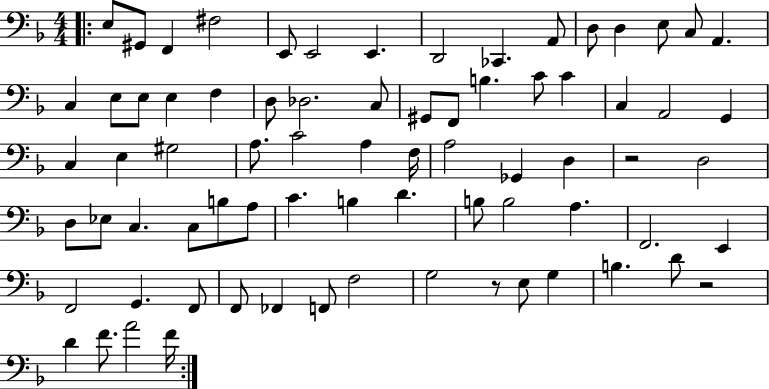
X:1
T:
M:4/4
L:1/8
K:F clef=bass
|: E, ^G,, F,,2 ^F,4 | E,, E,,4 E,,3 | D,,4 _C,,3 A,, | D, D,2 E, C, A,,3 |
C,2 E, E, E,2 F,2 | D, _D,6 C, | ^G,, F,, =B,3 C C2 | C,2 A,,4 G,,2 |
C,2 E,2 ^G,4 | A,3/2 C4 A,2 F,/2 | A,4 _G,,2 D,2 | z4 D,4 |
D, _E, C,3 C, =B, A, | C3 =B,2 D3 | =B, =B,4 A,3 | F,,6 E,,2 |
F,,4 G,,3 F,, | F,, _F,,2 =F,, =F,4 | G,4 z E, G,2 | =B,3 D z4 |
D2 F3/2 A4 F/2 :|